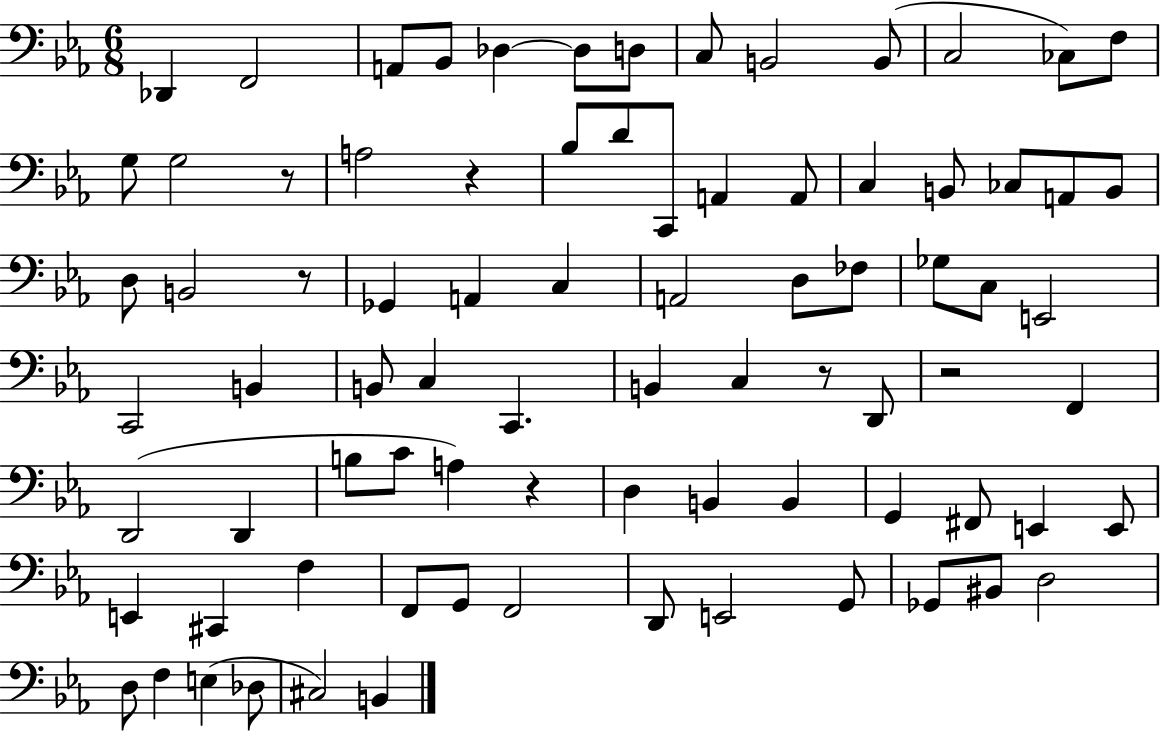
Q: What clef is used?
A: bass